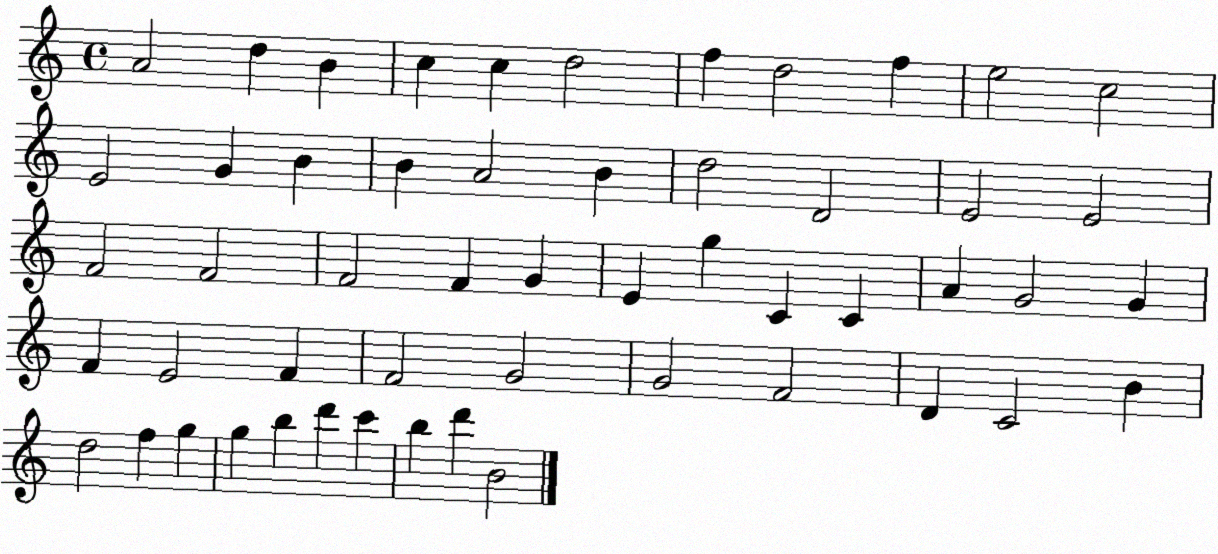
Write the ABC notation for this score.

X:1
T:
M:C
L:1/8
K:C
A4 d2 B2 | c2 c2 d4 | f2 d4 f2 | e4 c4 |
E4 G2 B2 | B2 A4 B2 | d4 D4 | E4 E4 |
F4 F4 | F4 F2 G2 | E2 g2 C2 C2 | A2 G4 G2 |
F2 E4 F2 | F4 G4 | G4 F4 | D2 C4 B2 |
d4 f2 g2 | g2 b2 d'2 c'2 | b2 d'2 B4 |]